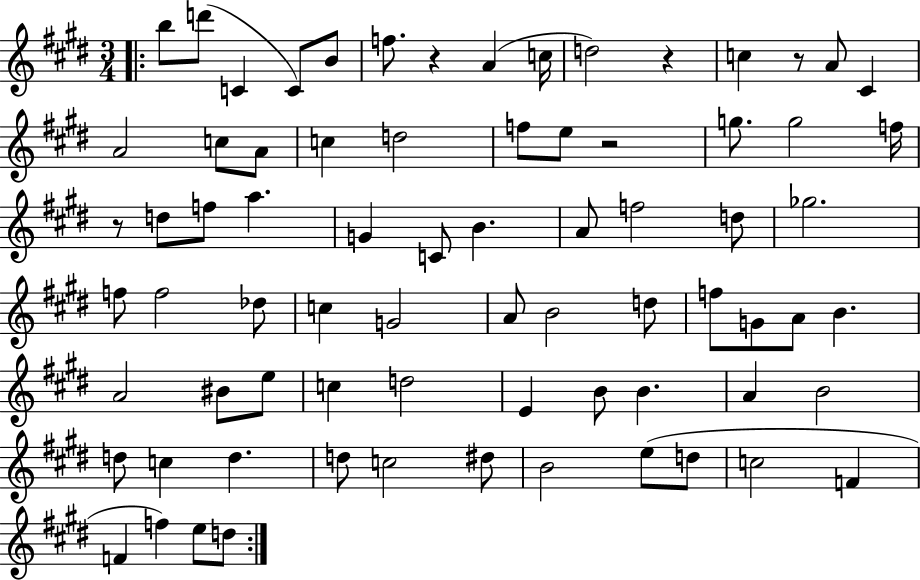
B5/e D6/e C4/q C4/e B4/e F5/e. R/q A4/q C5/s D5/h R/q C5/q R/e A4/e C#4/q A4/h C5/e A4/e C5/q D5/h F5/e E5/e R/h G5/e. G5/h F5/s R/e D5/e F5/e A5/q. G4/q C4/e B4/q. A4/e F5/h D5/e Gb5/h. F5/e F5/h Db5/e C5/q G4/h A4/e B4/h D5/e F5/e G4/e A4/e B4/q. A4/h B#4/e E5/e C5/q D5/h E4/q B4/e B4/q. A4/q B4/h D5/e C5/q D5/q. D5/e C5/h D#5/e B4/h E5/e D5/e C5/h F4/q F4/q F5/q E5/e D5/e